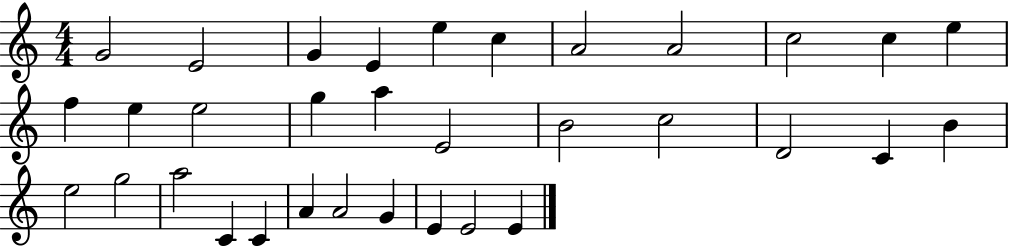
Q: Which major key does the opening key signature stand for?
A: C major